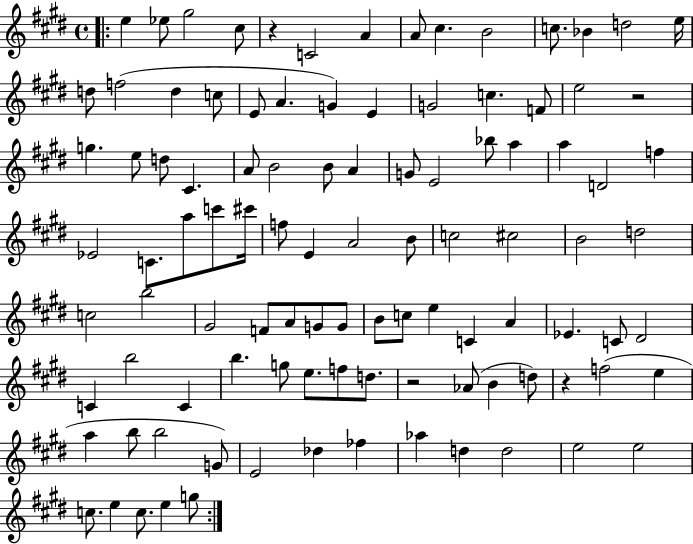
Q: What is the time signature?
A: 4/4